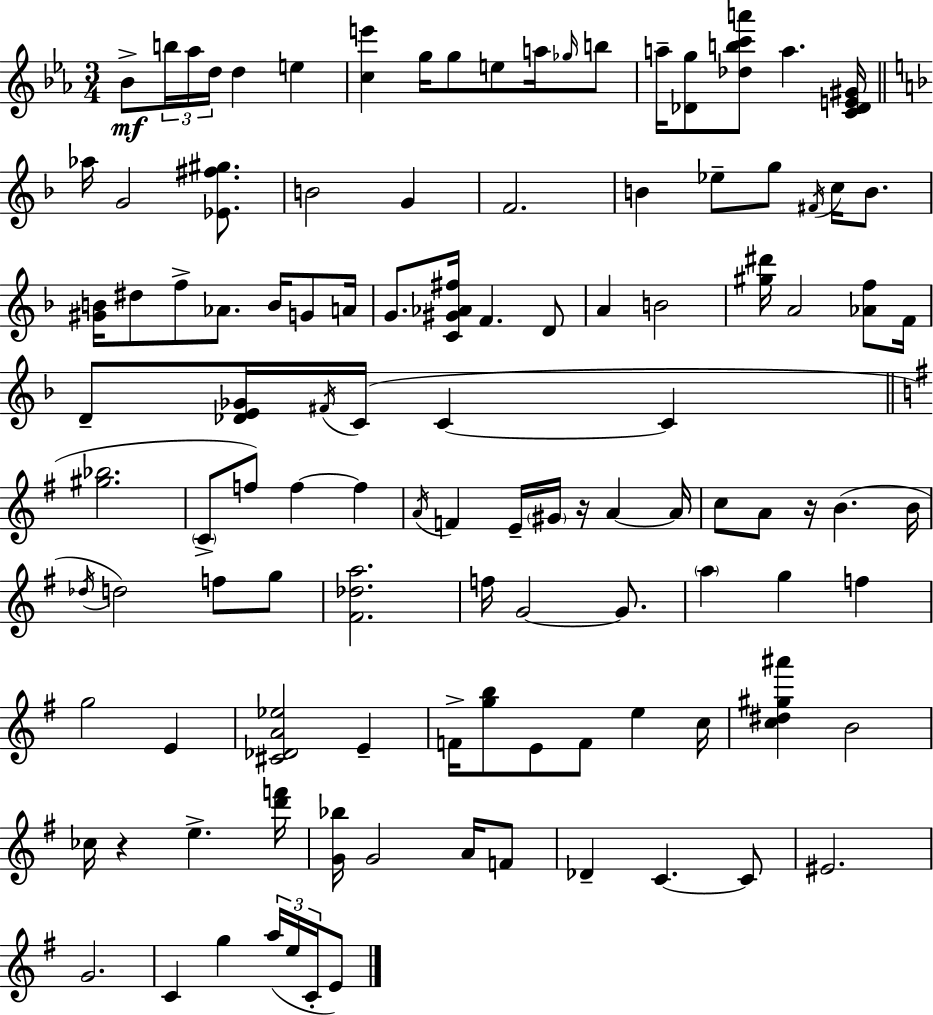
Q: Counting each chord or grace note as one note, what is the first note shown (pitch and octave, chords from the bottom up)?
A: Bb4